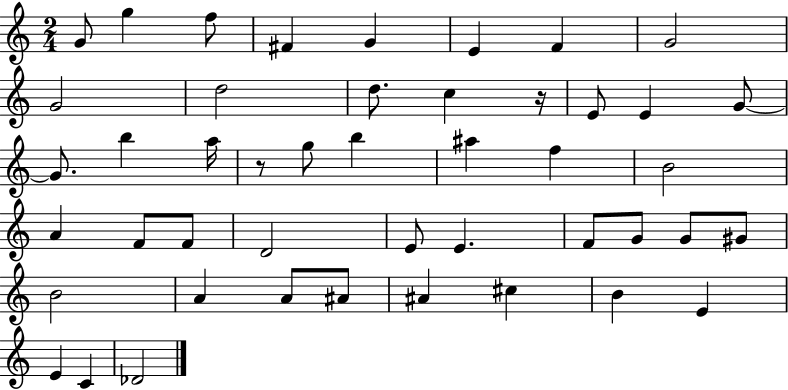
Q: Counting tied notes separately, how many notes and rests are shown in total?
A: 46